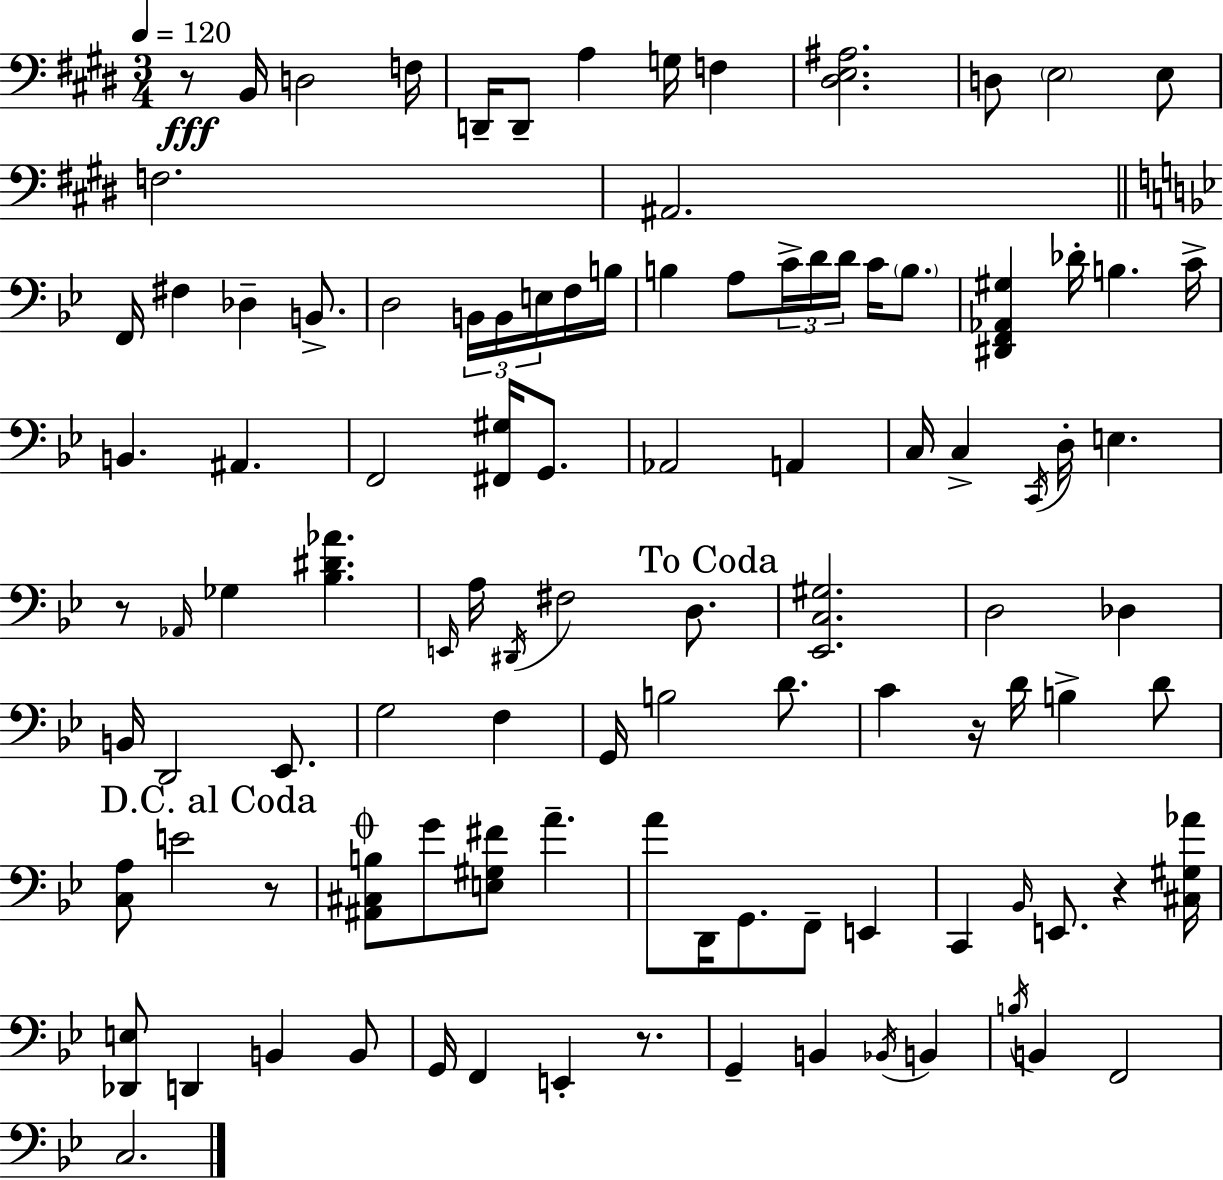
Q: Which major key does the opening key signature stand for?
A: E major